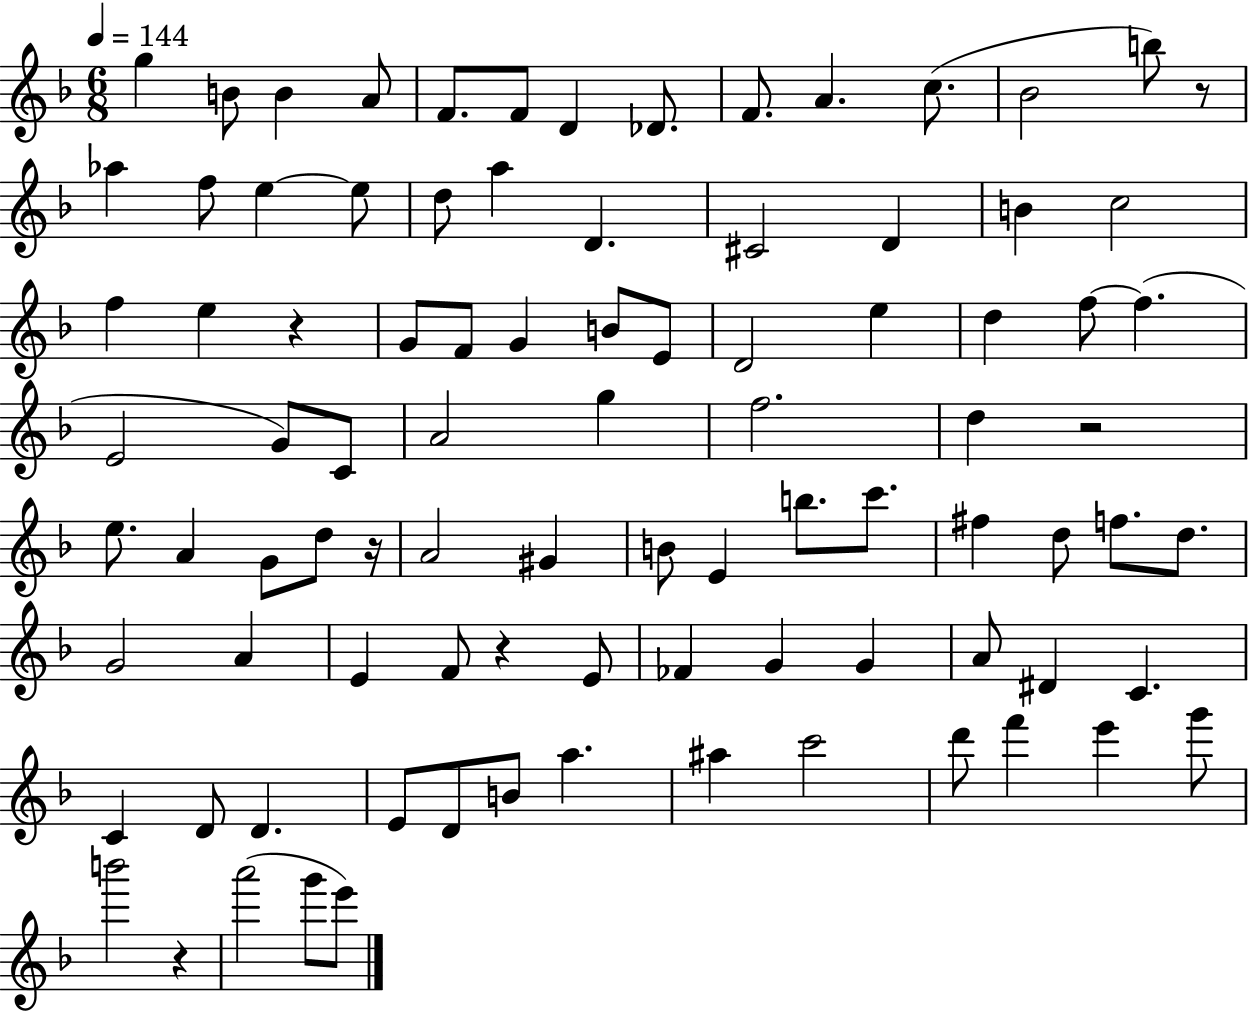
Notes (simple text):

G5/q B4/e B4/q A4/e F4/e. F4/e D4/q Db4/e. F4/e. A4/q. C5/e. Bb4/h B5/e R/e Ab5/q F5/e E5/q E5/e D5/e A5/q D4/q. C#4/h D4/q B4/q C5/h F5/q E5/q R/q G4/e F4/e G4/q B4/e E4/e D4/h E5/q D5/q F5/e F5/q. E4/h G4/e C4/e A4/h G5/q F5/h. D5/q R/h E5/e. A4/q G4/e D5/e R/s A4/h G#4/q B4/e E4/q B5/e. C6/e. F#5/q D5/e F5/e. D5/e. G4/h A4/q E4/q F4/e R/q E4/e Fb4/q G4/q G4/q A4/e D#4/q C4/q. C4/q D4/e D4/q. E4/e D4/e B4/e A5/q. A#5/q C6/h D6/e F6/q E6/q G6/e B6/h R/q A6/h G6/e E6/e